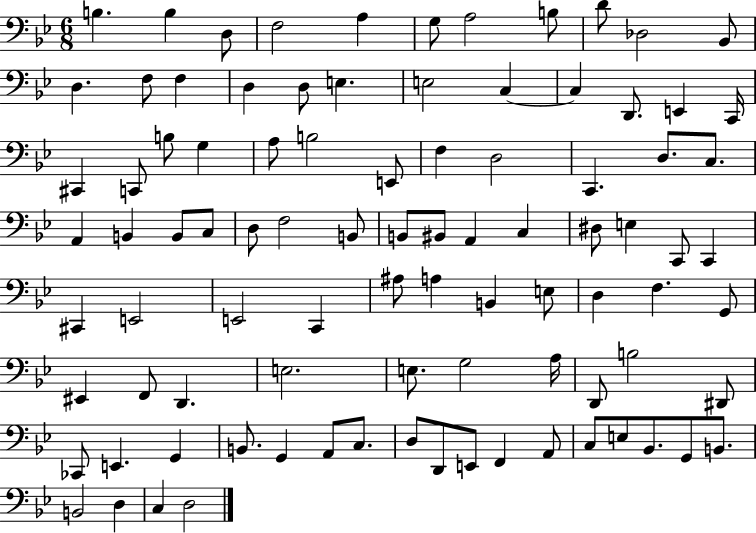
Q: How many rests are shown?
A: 0